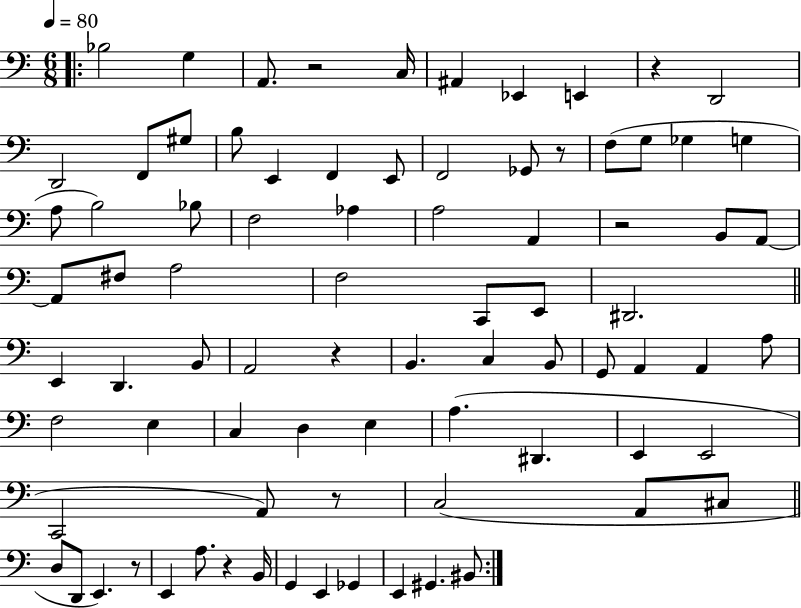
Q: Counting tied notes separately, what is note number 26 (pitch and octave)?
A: Ab3